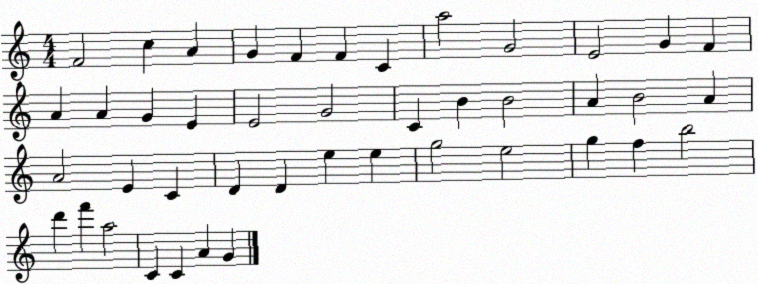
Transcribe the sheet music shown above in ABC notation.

X:1
T:
M:4/4
L:1/8
K:C
F4 c2 A2 | G2 F2 F2 C2 | a4 G4 | E4 G2 F2 |
A2 A2 G2 E2 | E4 G4 | C2 B2 B4 | A2 B4 A2 |
A4 E2 C2 | D2 D2 e2 e2 | g4 e4 | g2 f2 b4 |
d'2 f'2 a4 | C2 C2 A2 G2 |]